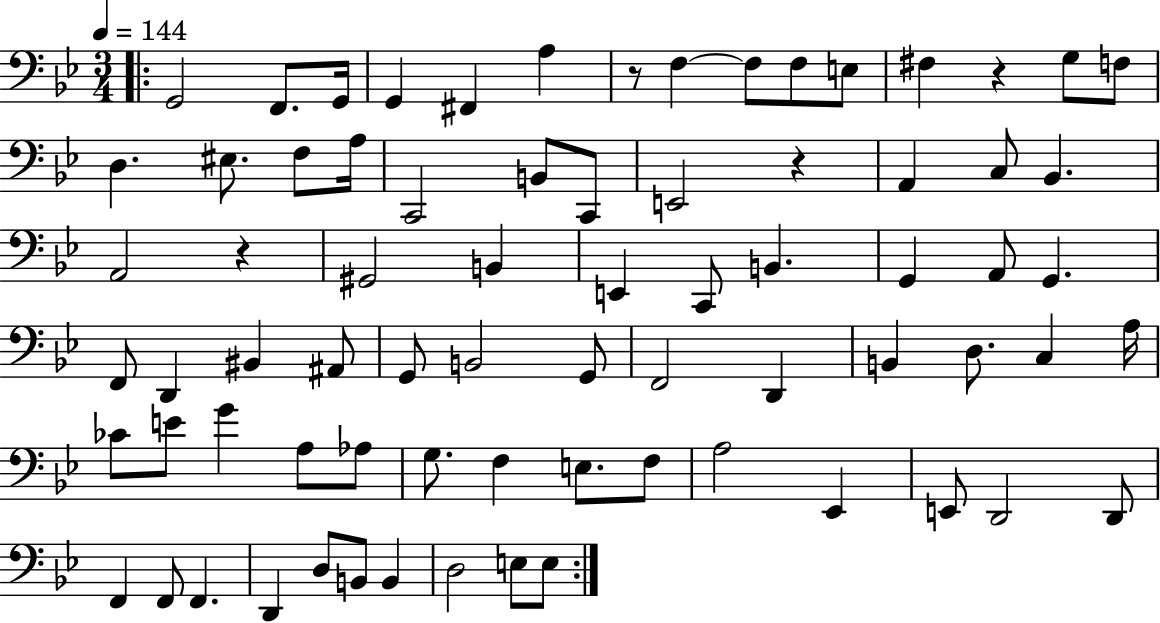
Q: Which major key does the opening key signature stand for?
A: Bb major